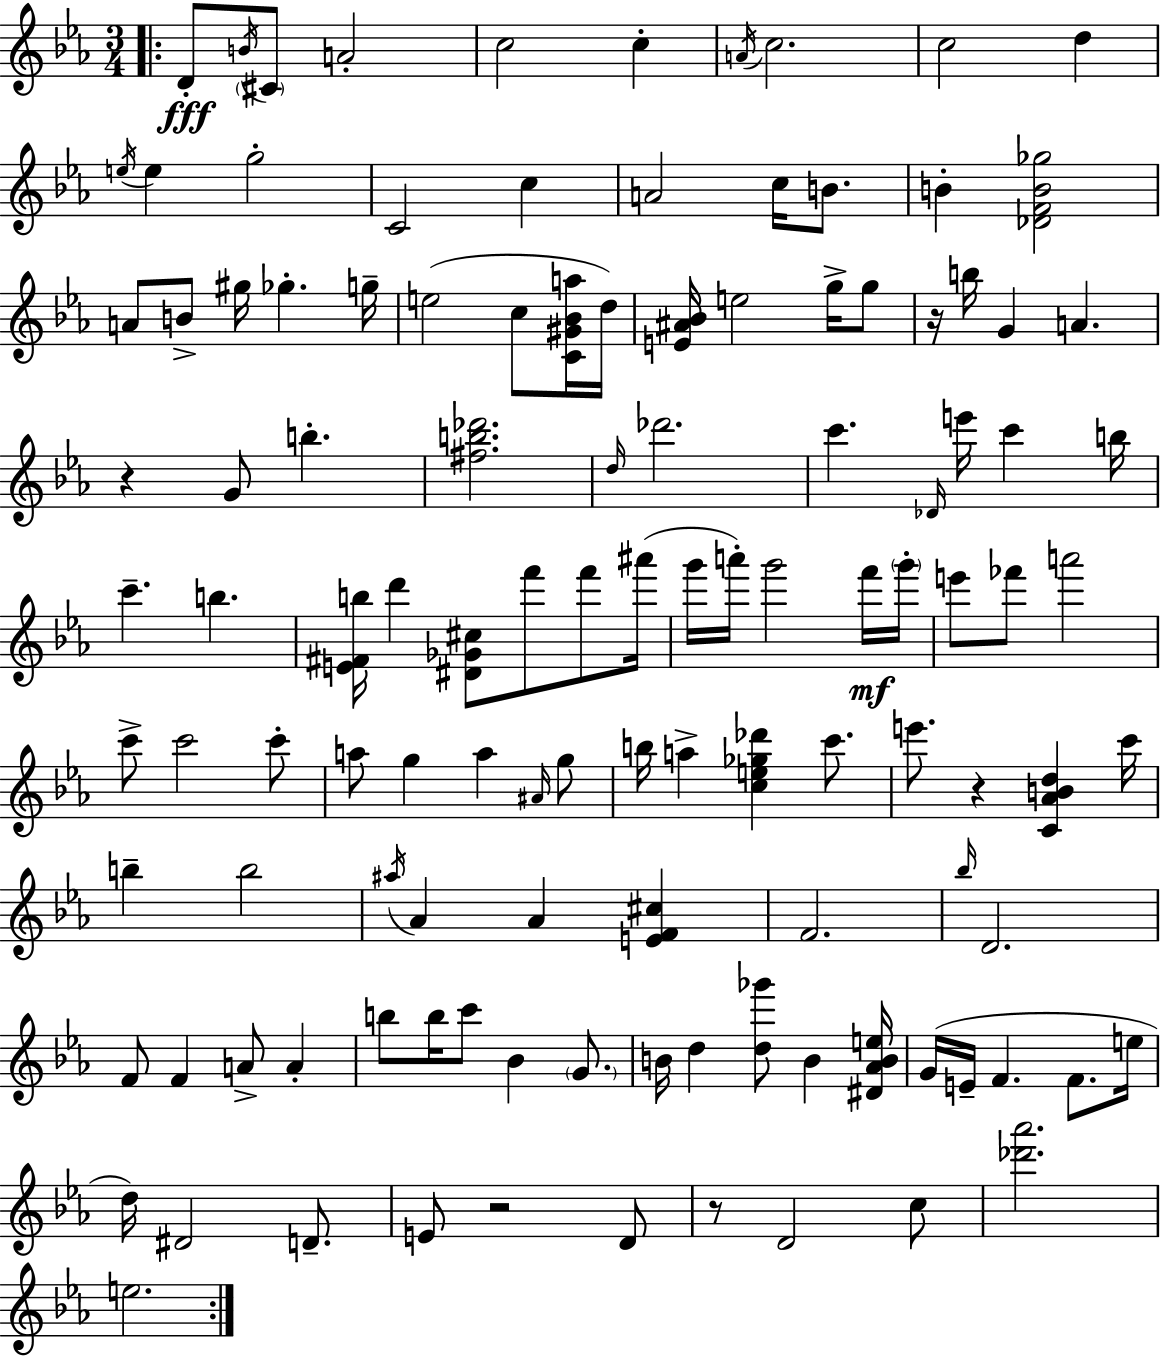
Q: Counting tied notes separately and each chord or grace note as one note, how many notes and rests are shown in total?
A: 119